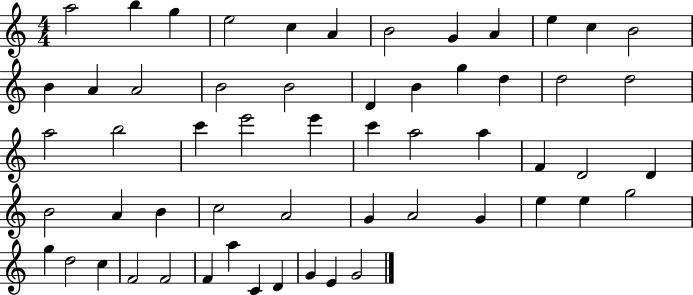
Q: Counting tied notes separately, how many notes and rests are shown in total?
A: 57